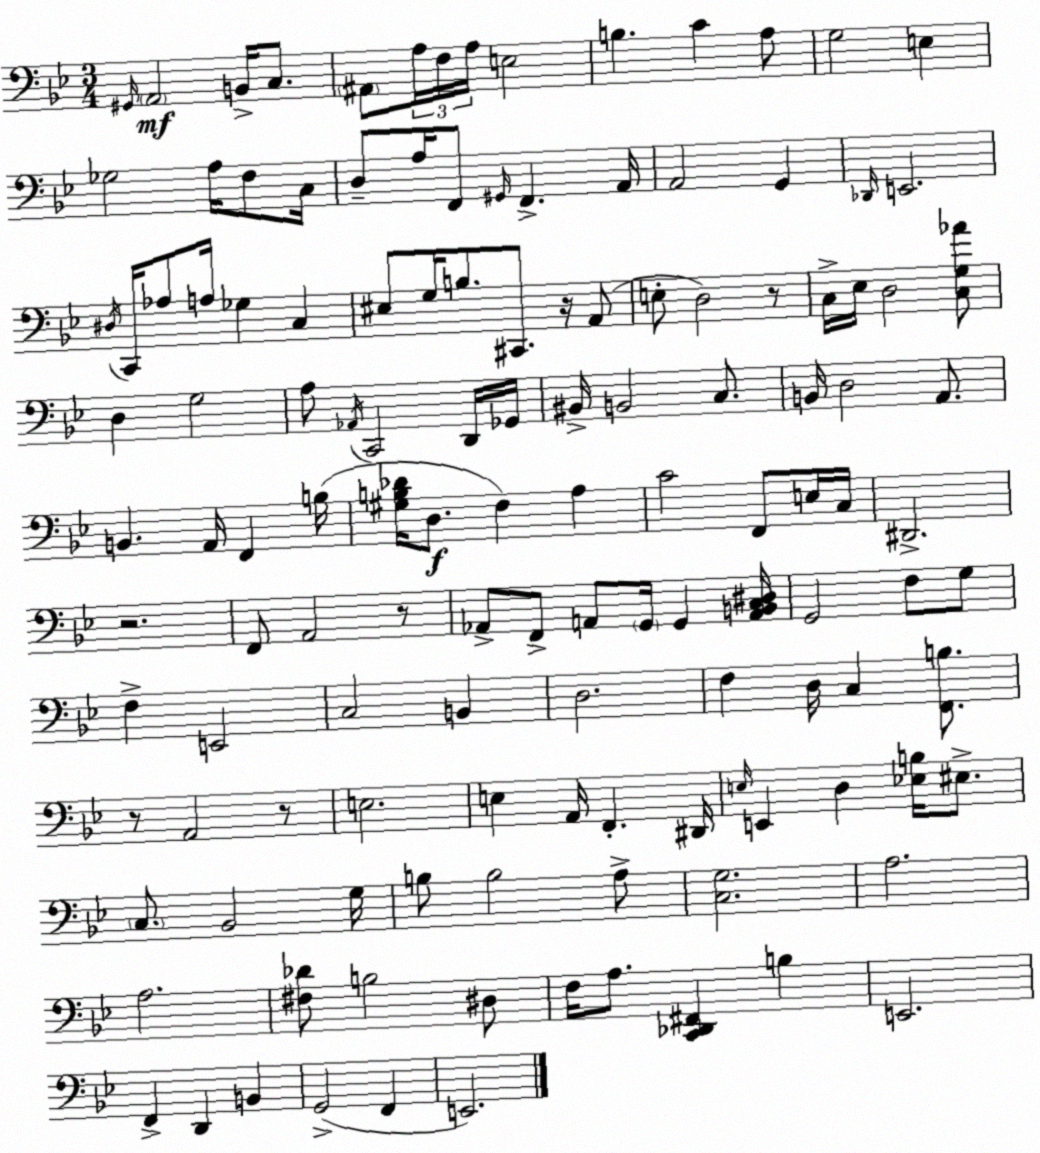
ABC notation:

X:1
T:
M:3/4
L:1/8
K:Gm clef=bass
{^G,,/2} !mf!A,,4 !accent!=B,,/2 C,3/2 | ^A,, (3=A,/2 F,/2 =A,/2 =E,4 | =B,3 C2 A, | G,4 =E,2 |
_G,4 A,/2 F, C,/2 | !tenuto!D, A,/2 F,, {^G,,/2} !accent!F,,3 A,,/2 | A,,4 G,,2 | {_D,,/2} =E,,6 |
{/^D,/2} C,,/2 _A, =A,/2 _G,2 C,2 | ^E, G,/2 =B,3/2 ^C,,3/2 z/2 (A,, | .=E, D,4) z | !accent!C,/2 E,/2 D,4 [C,G,_A] |
D,2 G,4 | A, {/_A,,/2} C,,4 D,,/2 _G,,/2 | !accent!^B,,/2 =B,,4 C,3/2 | =B,,/2 D,4 A,,3/2 |
=B,,3 A,,/2 F,,2 (=B,/2 | [^G,=B,_D]/2 !f!=D,3/2 F,2) A,2 | C4 F,, =E,/2 C,/2 | !accent!^D,,6 |
z6 | F,, A,,4 z | !accent!_A,, !accent!F,, =A,, G,,/2 G,,2 [=A,,=B,,C,^D,]/2 | G,,4 F, G, |
!accent!F,2 =E,,4 | C,4 =B,,2 | D,6 | F,2 D,/2 C,2 [F,,=B,]3/2 |
z A,,4 z | =E,6 | =E,2 A,,/2 .F,,3 ^D,,/2 | {=E,/2} =E,,2 D,2 [_E,=B,]/2 !accent!^E,3/2 |
C,3/2 B,,4 G,/2 | =B, =B,4 !accent!A, | [C,G,]6 | A,6 |
A,6 | [^F,_D] =B,4 ^D, | F,/2 A,3/2 [C,,_D,,^F,,]2 =B,2 | =E,,6 |
!accent!F,,2 D,,2 =B,,2 | (!accent!G,,4 F,,2 | =E,,6) |]